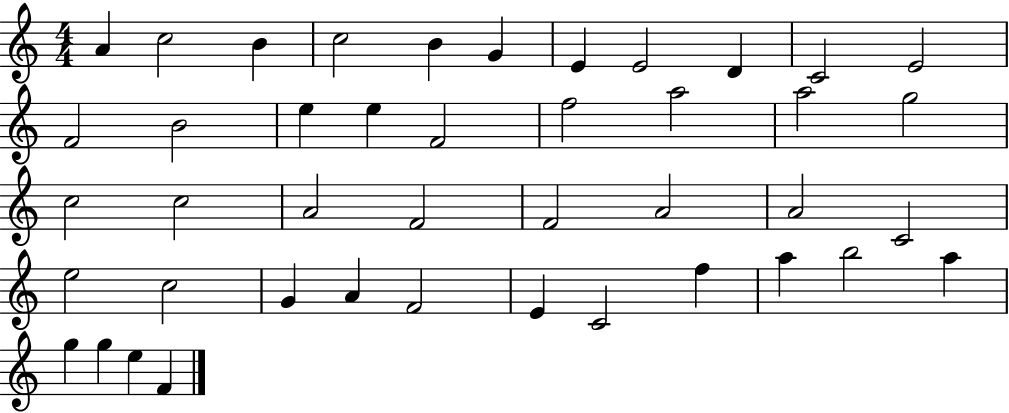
X:1
T:
M:4/4
L:1/8
K:C
A2 c4 B2 | c4 B2 G2 | E2 E4 D2 | C4 E4 |
F4 B4 | e2 e2 F4 | f4 a4 | a4 g4 |
c4 c4 | A4 F4 | F4 A4 | A4 C4 |
e4 c4 | G2 A2 F4 | E2 C4 f2 | a2 b4 a2 |
g2 g2 e2 F2 |]